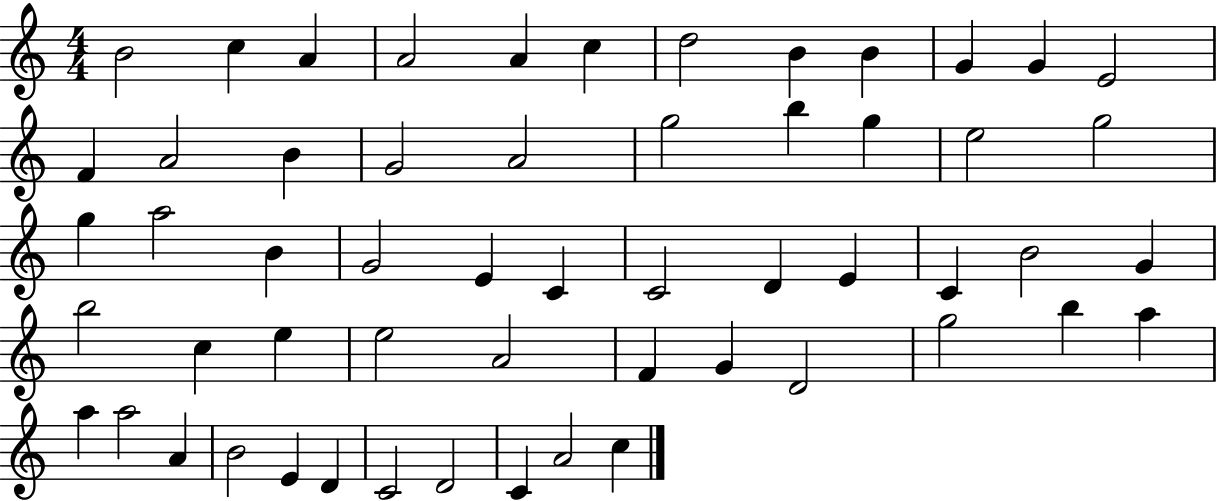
B4/h C5/q A4/q A4/h A4/q C5/q D5/h B4/q B4/q G4/q G4/q E4/h F4/q A4/h B4/q G4/h A4/h G5/h B5/q G5/q E5/h G5/h G5/q A5/h B4/q G4/h E4/q C4/q C4/h D4/q E4/q C4/q B4/h G4/q B5/h C5/q E5/q E5/h A4/h F4/q G4/q D4/h G5/h B5/q A5/q A5/q A5/h A4/q B4/h E4/q D4/q C4/h D4/h C4/q A4/h C5/q